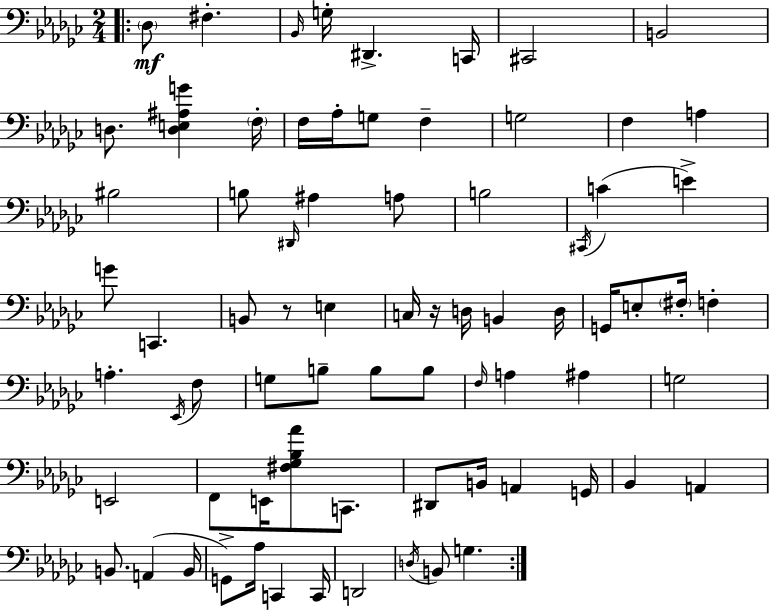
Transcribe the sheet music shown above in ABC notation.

X:1
T:
M:2/4
L:1/8
K:Ebm clef=bass
|: !mf!D, .^F,3 | {B,,/2} .=G,/2 !accent!^D,,3 =C,,/2 | ^C,,4 | =B,,4 |
=D,3/2 [=D,=E,^A,=G]2 .F,/2 | F,/2 .A,/2 =G, !tenuto!F,2 | =G,4 | F,2 =A,2 |
^B,4 | =B, {^D,,/2} ^A,2 =A, | =B,4 | {/^C,,/2} (=C2 !accent!=E2) |
=G =C,,3 | =B,, z =E,2 | =C,/2 z/2 =D,/2 =B,,2 =D,/2 | =G,,/2 .=E, .^F,/2 .=F,2 |
.=A,3 {/E,,/2} F, | =G, !tenuto!=B, =B, =B, | {F,/2} =A,2 ^A,2 | =G,4 |
=E,,4 | F,, =E,,/2 [^F,G,B,A] =C,,3/2 | ^D,, =B,,/2 =A,,2 =G,,/2 | B,,2 =A,,2 |
=B,,3/2 (=A,,2 =B,,/2 | !accent!=G,,) A,/2 =C,,2 =C,,/2 | =D,,4 | {/=D,/2} =B,, =G,3 :|